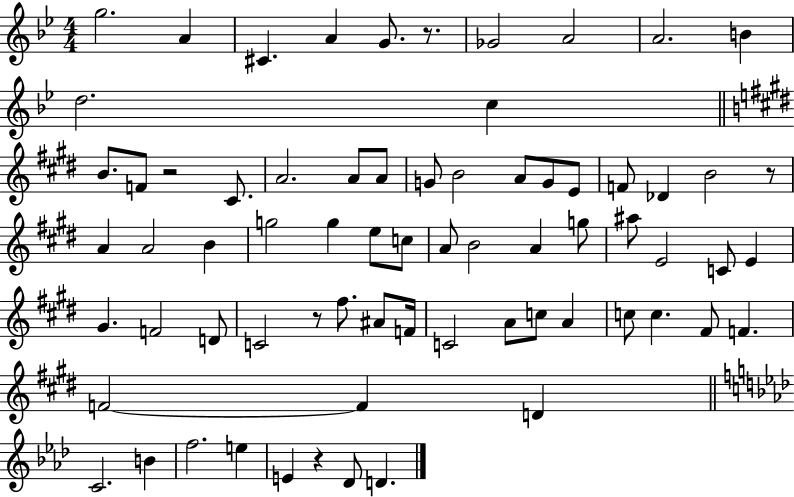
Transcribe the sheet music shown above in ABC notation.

X:1
T:
M:4/4
L:1/8
K:Bb
g6 A2 | ^C3 A2 G3/2 z3/2 | _G4 A4 | A6 =B2 |
d6 c2 ||
K:E
B3/2 =F z4 C3/2 | A6 A A | =G B4 A =G E | =F _D2 B4 z |
A2 A4 B2 | =g4 =g2 e =c | A B4 A2 =g | ^a E4 =C E2 |
G3 =F4 =D | =C4 z f3/2 ^A =F/2 | =C4 A =c A2 | =c =c3 F =F3 |
=F4- =F2 =D2 ||
K:Ab
C6 =B2 | f6 =e2 | =E2 z2 D =D3 |]